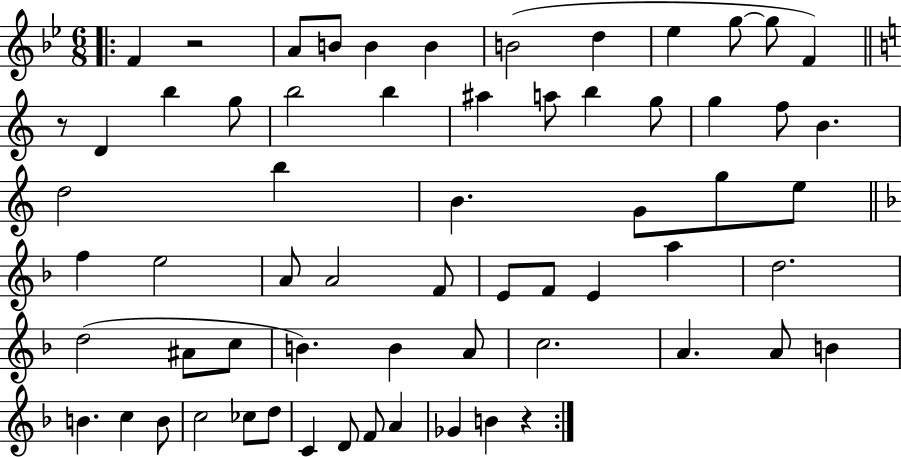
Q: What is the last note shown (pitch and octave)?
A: B4